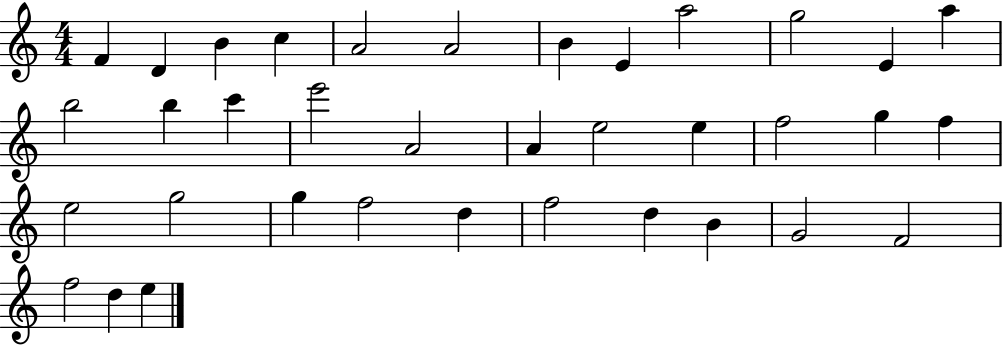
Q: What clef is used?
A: treble